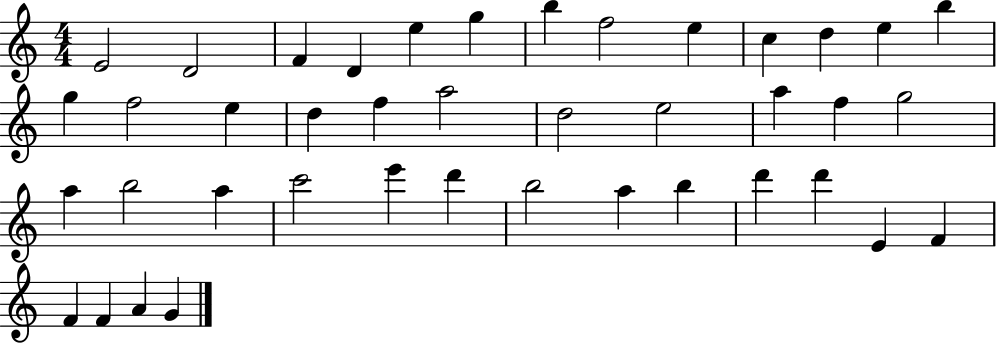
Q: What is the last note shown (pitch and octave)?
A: G4